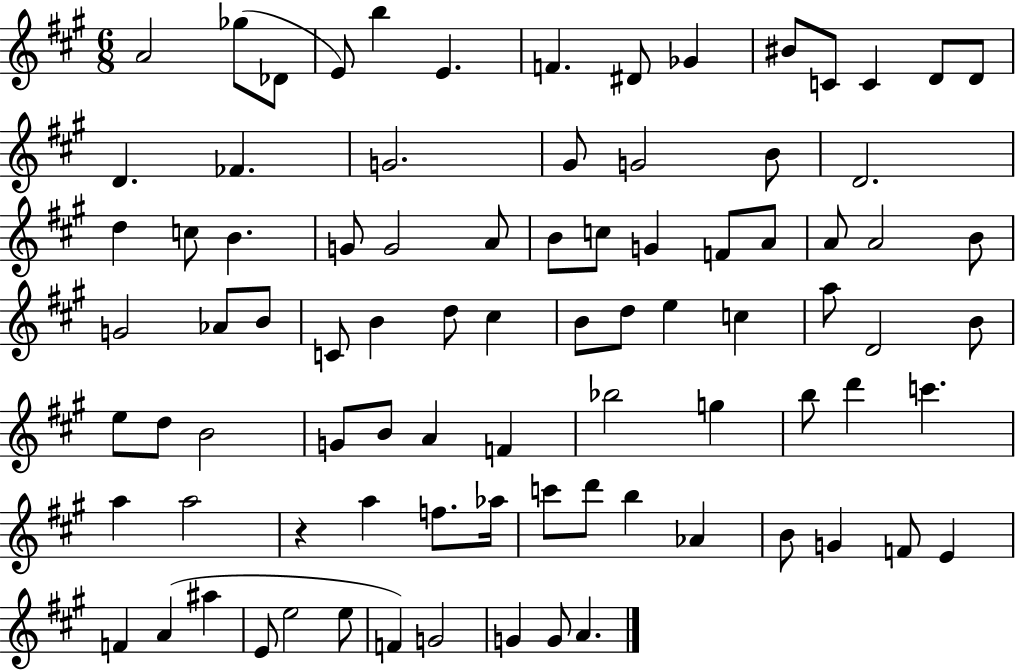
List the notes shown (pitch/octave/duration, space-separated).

A4/h Gb5/e Db4/e E4/e B5/q E4/q. F4/q. D#4/e Gb4/q B#4/e C4/e C4/q D4/e D4/e D4/q. Fb4/q. G4/h. G#4/e G4/h B4/e D4/h. D5/q C5/e B4/q. G4/e G4/h A4/e B4/e C5/e G4/q F4/e A4/e A4/e A4/h B4/e G4/h Ab4/e B4/e C4/e B4/q D5/e C#5/q B4/e D5/e E5/q C5/q A5/e D4/h B4/e E5/e D5/e B4/h G4/e B4/e A4/q F4/q Bb5/h G5/q B5/e D6/q C6/q. A5/q A5/h R/q A5/q F5/e. Ab5/s C6/e D6/e B5/q Ab4/q B4/e G4/q F4/e E4/q F4/q A4/q A#5/q E4/e E5/h E5/e F4/q G4/h G4/q G4/e A4/q.